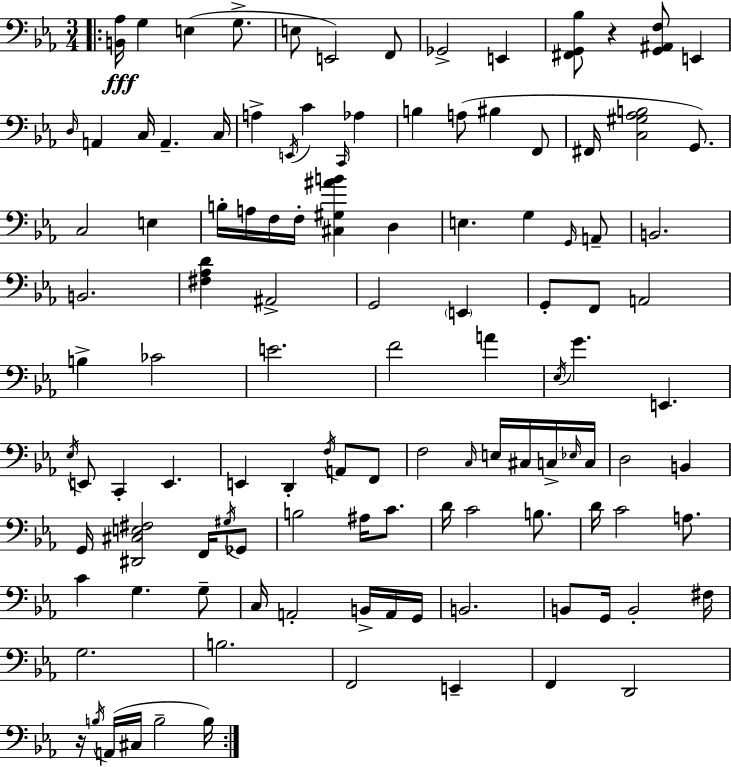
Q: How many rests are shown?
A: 2